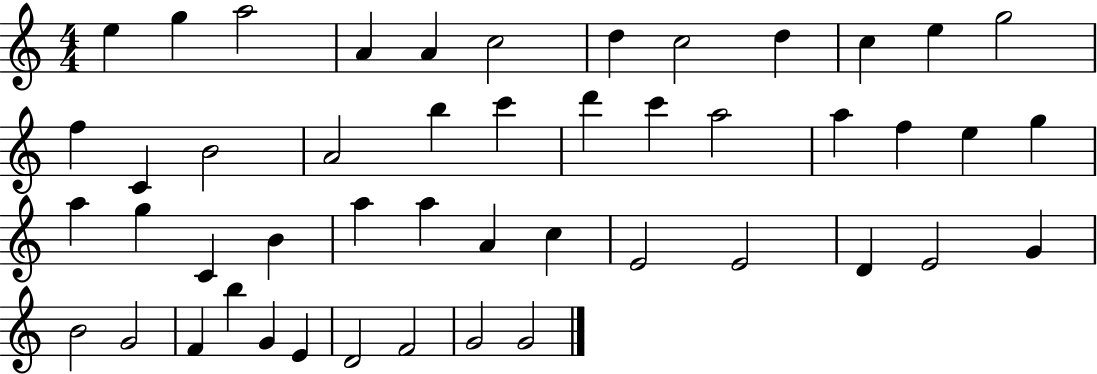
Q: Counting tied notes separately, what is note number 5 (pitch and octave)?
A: A4